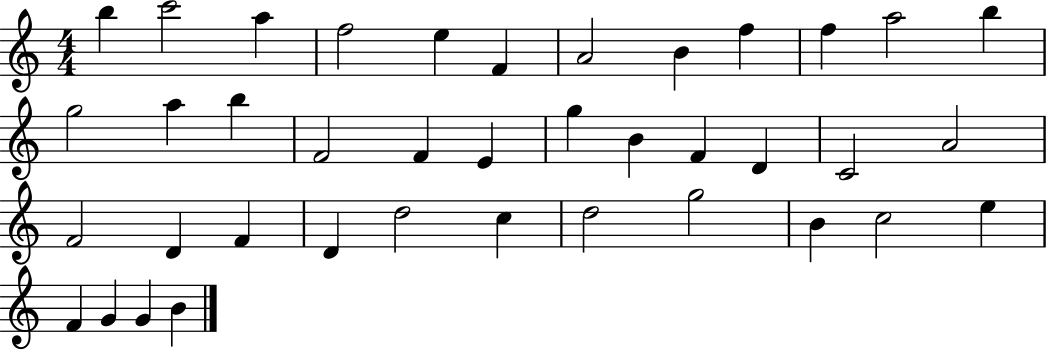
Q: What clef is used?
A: treble